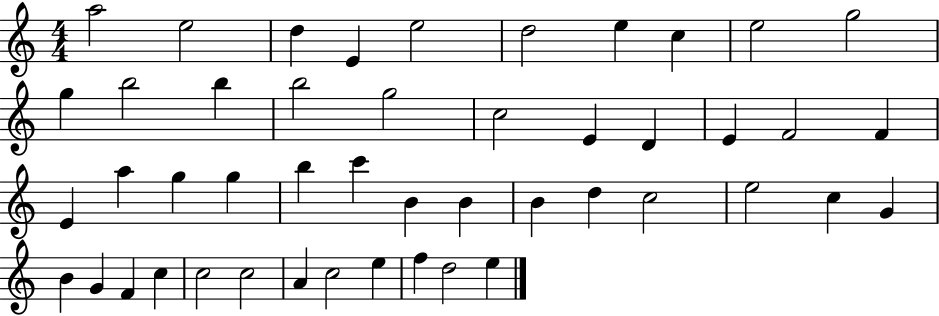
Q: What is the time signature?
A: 4/4